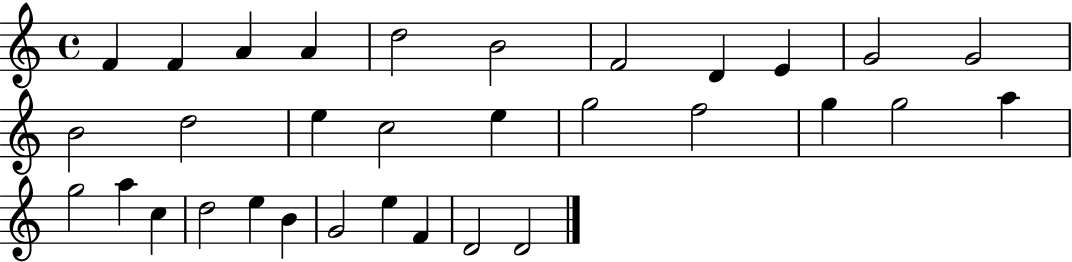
{
  \clef treble
  \time 4/4
  \defaultTimeSignature
  \key c \major
  f'4 f'4 a'4 a'4 | d''2 b'2 | f'2 d'4 e'4 | g'2 g'2 | \break b'2 d''2 | e''4 c''2 e''4 | g''2 f''2 | g''4 g''2 a''4 | \break g''2 a''4 c''4 | d''2 e''4 b'4 | g'2 e''4 f'4 | d'2 d'2 | \break \bar "|."
}